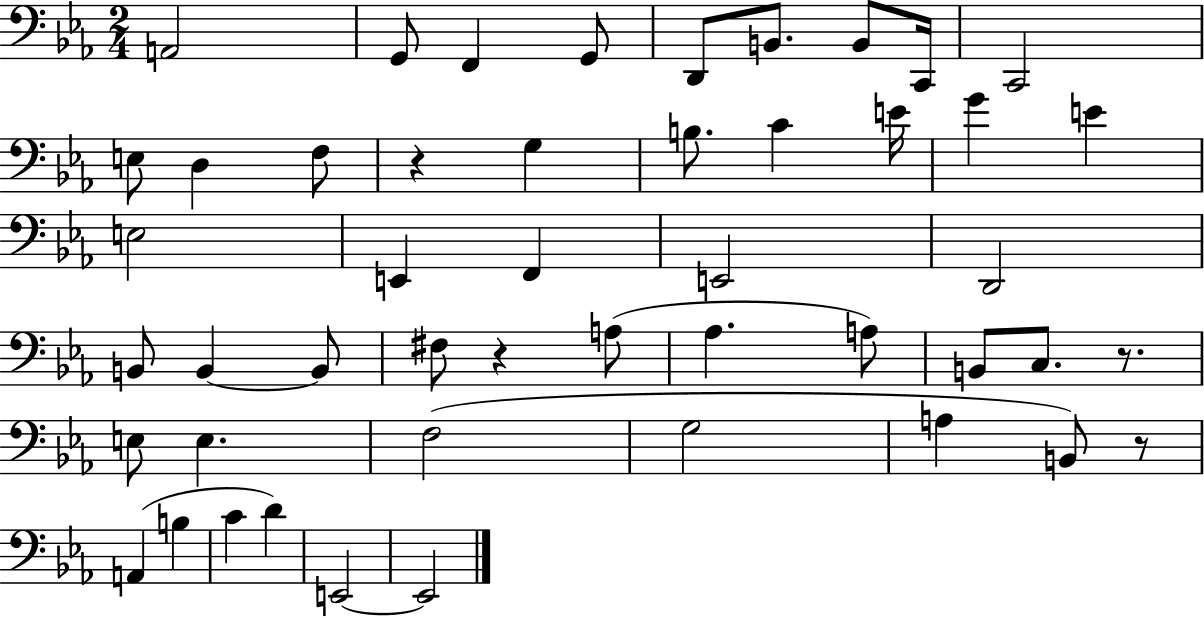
A2/h G2/e F2/q G2/e D2/e B2/e. B2/e C2/s C2/h E3/e D3/q F3/e R/q G3/q B3/e. C4/q E4/s G4/q E4/q E3/h E2/q F2/q E2/h D2/h B2/e B2/q B2/e F#3/e R/q A3/e Ab3/q. A3/e B2/e C3/e. R/e. E3/e E3/q. F3/h G3/h A3/q B2/e R/e A2/q B3/q C4/q D4/q E2/h E2/h